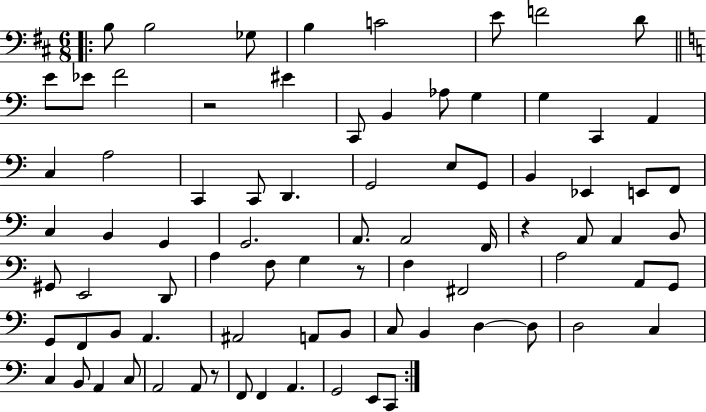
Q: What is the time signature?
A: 6/8